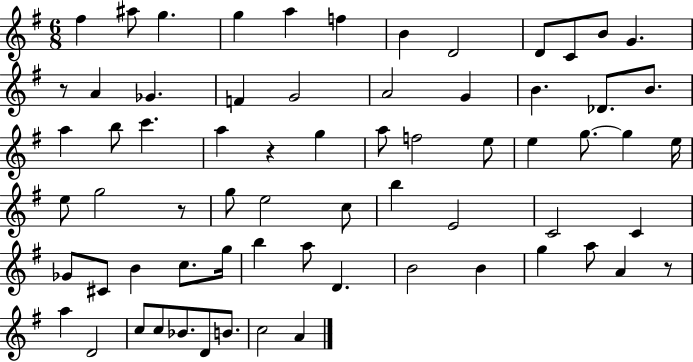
{
  \clef treble
  \numericTimeSignature
  \time 6/8
  \key g \major
  fis''4 ais''8 g''4. | g''4 a''4 f''4 | b'4 d'2 | d'8 c'8 b'8 g'4. | \break r8 a'4 ges'4. | f'4 g'2 | a'2 g'4 | b'4. des'8. b'8. | \break a''4 b''8 c'''4. | a''4 r4 g''4 | a''8 f''2 e''8 | e''4 g''8.~ g''4 e''16 | \break e''8 g''2 r8 | g''8 e''2 c''8 | b''4 e'2 | c'2 c'4 | \break ges'8 cis'8 b'4 c''8. g''16 | b''4 a''8 d'4. | b'2 b'4 | g''4 a''8 a'4 r8 | \break a''4 d'2 | c''8 c''8 bes'8. d'8 b'8. | c''2 a'4 | \bar "|."
}